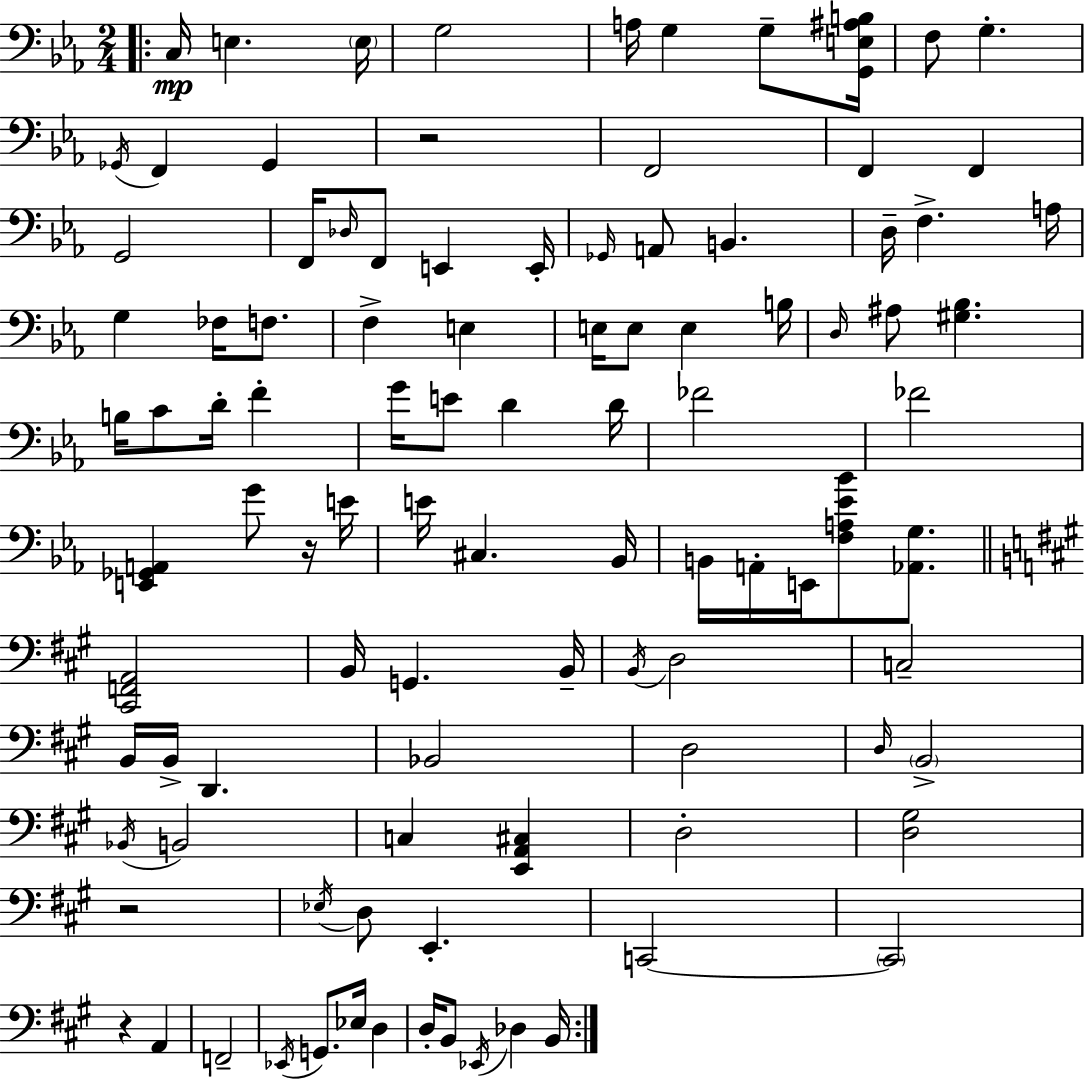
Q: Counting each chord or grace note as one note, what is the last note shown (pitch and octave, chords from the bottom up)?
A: B2